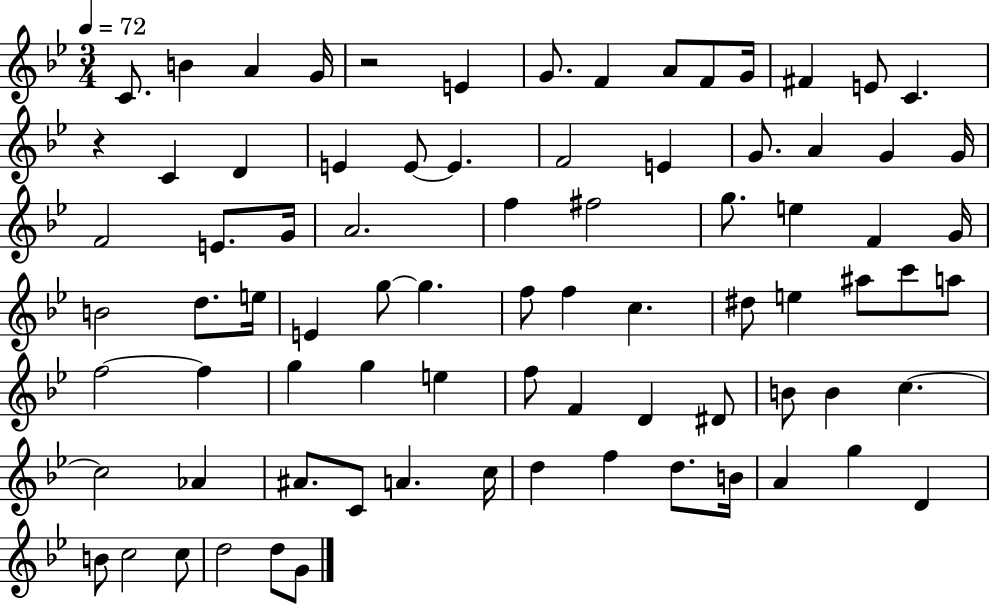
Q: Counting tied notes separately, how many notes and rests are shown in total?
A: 81